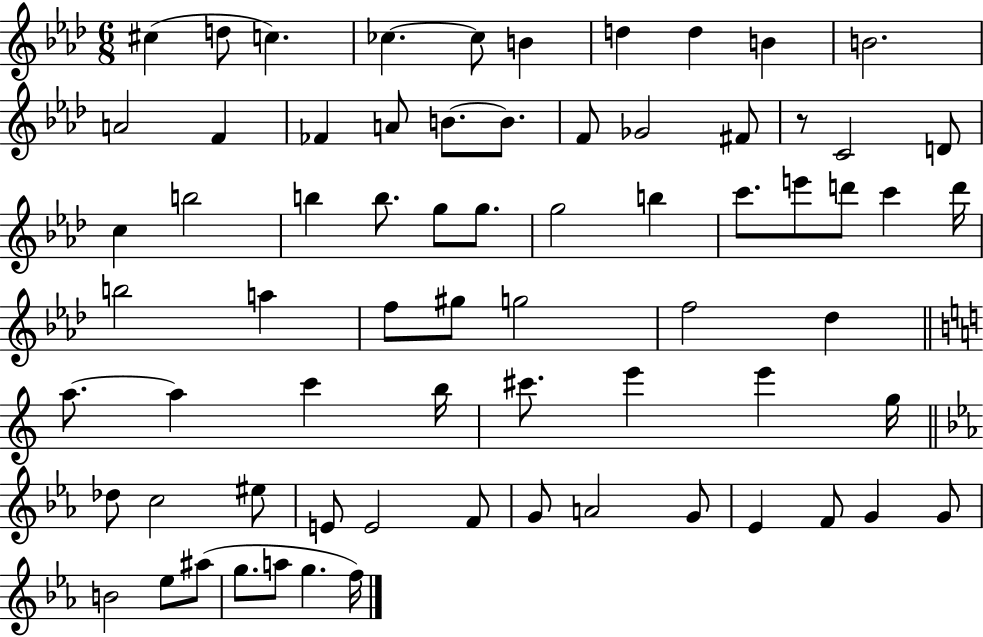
{
  \clef treble
  \numericTimeSignature
  \time 6/8
  \key aes \major
  cis''4( d''8 c''4.) | ces''4.~ ces''8 b'4 | d''4 d''4 b'4 | b'2. | \break a'2 f'4 | fes'4 a'8 b'8.~ b'8. | f'8 ges'2 fis'8 | r8 c'2 d'8 | \break c''4 b''2 | b''4 b''8. g''8 g''8. | g''2 b''4 | c'''8. e'''8 d'''8 c'''4 d'''16 | \break b''2 a''4 | f''8 gis''8 g''2 | f''2 des''4 | \bar "||" \break \key a \minor a''8.~ a''4 c'''4 b''16 | cis'''8. e'''4 e'''4 g''16 | \bar "||" \break \key ees \major des''8 c''2 eis''8 | e'8 e'2 f'8 | g'8 a'2 g'8 | ees'4 f'8 g'4 g'8 | \break b'2 ees''8 ais''8( | g''8. a''8 g''4. f''16) | \bar "|."
}